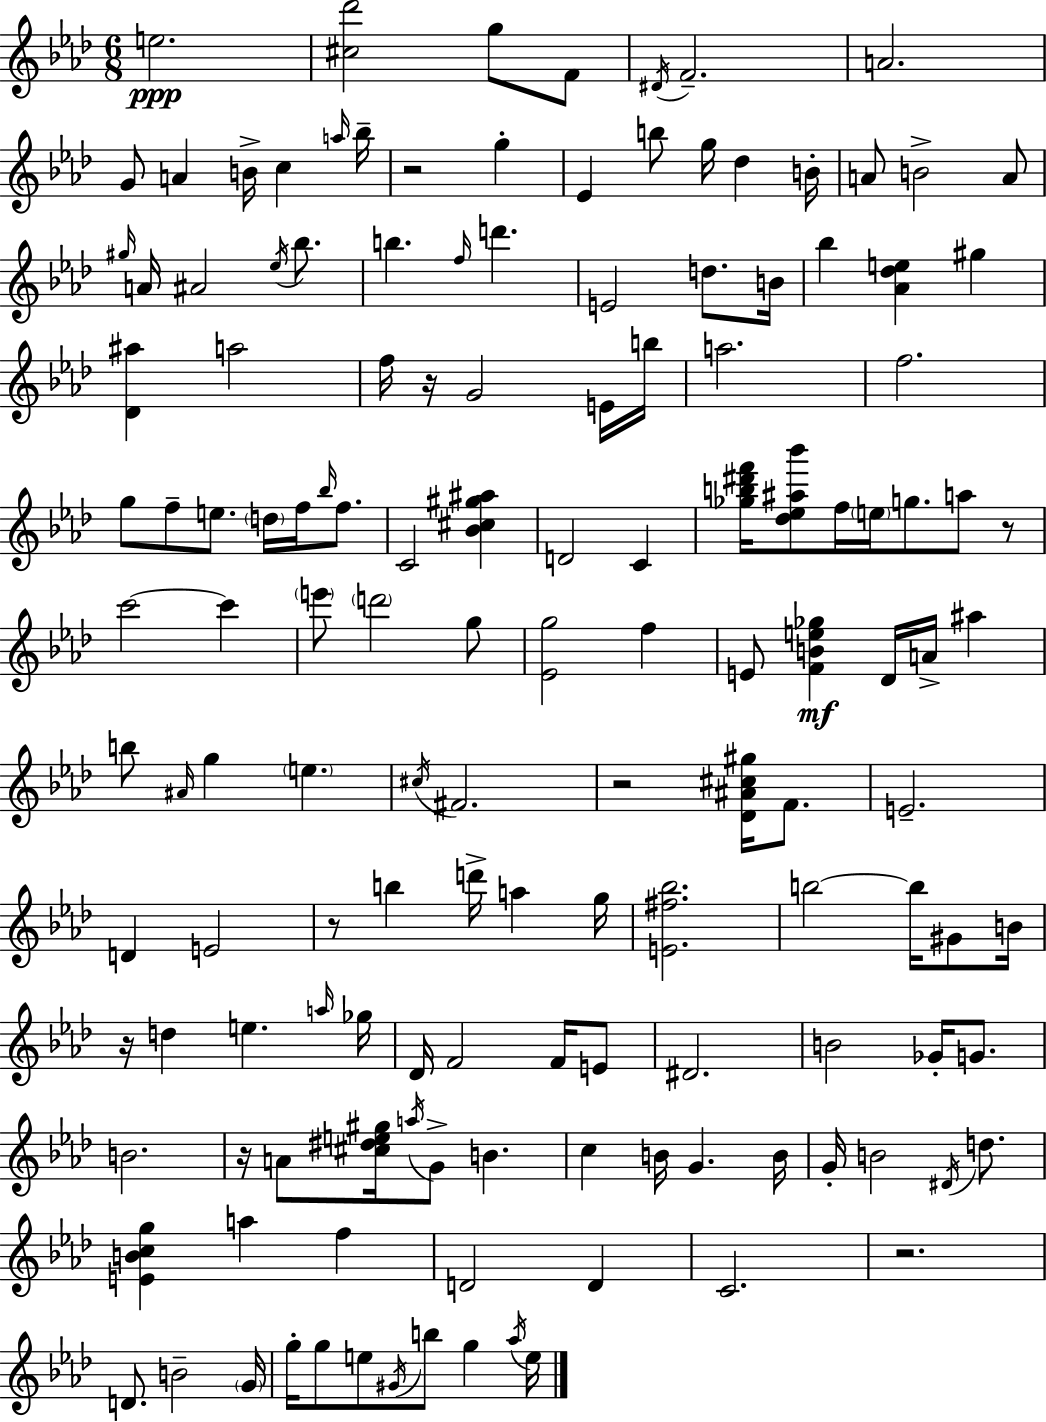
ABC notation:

X:1
T:
M:6/8
L:1/8
K:Fm
!ppp!=e6 | [^cd']4 g F | {/^D/2} !tenuto!F6 | =A6 |
G =A2 !accent!=B/2 c2 {=a/2} !tenuto!_b/2 | z4 .g2 | E2 =b g/2 d2 .=B/2 | =A !accent!=B4 =A |
{^g/2} =A/2 ^A4 {/e/2} b3/2 | =b3 {f/2} =d'3 | =E4 =d3/2 =B/2 | b2 [Ad=e]2 ^g2 |
[D^a]2 =a4 | f/2 z/2 G4 =E/2 =b/2 | =a6 | f6 |
g !tenuto!f =e3/2 =d/2 f/2 {b/2} f3/2 | C4 [B^c^g^a]2 | =D4 C2 | [_g=b^d'f']/2 [_de^a_b'] f/2 =e/2 =g3/2 =a z |
c'4- c'2 | =e' =d'4 g | [Eg]4 f2 | =E !mf![F=B=e_g]2 D/2 !accent!=A/2 ^a2 |
=b {^A/2} g2 =e3 | {/^c/2} ^F6 | z4 [D^A^c^g]/2 F3/2 | !tenuto!=E6 |
=D2 =E4 | z =b2 !accent!=d'/2 =a2 g/2 | [=E^fb]6 | =b4- =b/2 ^G =B/2 |
z/2 =d2 =e3 {=a/2} _g/2 | D/2 F4 F/2 =E | ^D6 | =B4 ._G/2 =G3/2 |
=B6 | z/2 =A [^c^d=e^g]/2 {/=a/2} !accent!=G =B3 | c2 =B/2 G3 =B/2 | .G/2 =B4 {/^D/2} =d3/2 |
[=E=Bcg]2 =a2 f2 | =D4 =D2 | C6 | z6 |
=D3/2 !tenuto!=B4 G/2 | .g/2 g =e {/^G/2} =b =g2 {/a/2} =e/2 |]